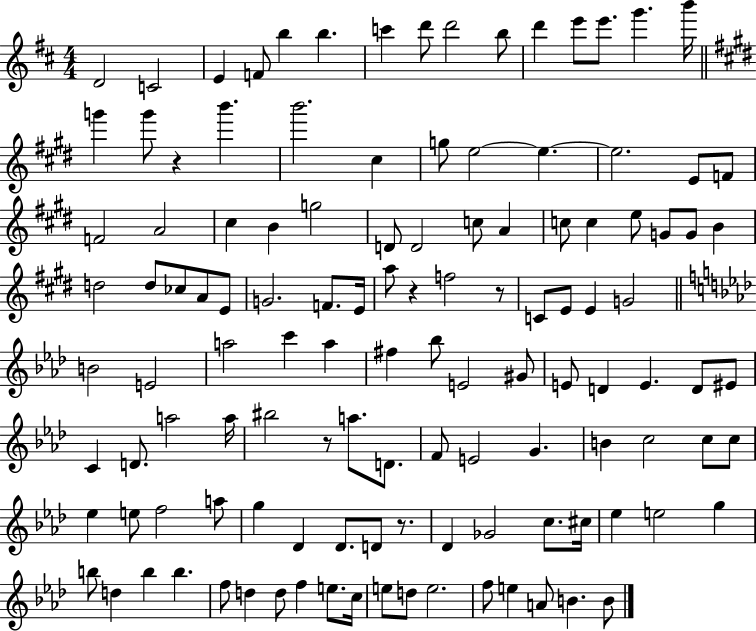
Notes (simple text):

D4/h C4/h E4/q F4/e B5/q B5/q. C6/q D6/e D6/h B5/e D6/q E6/e E6/e. G6/q. B6/s G6/q G6/e R/q B6/q. B6/h. C#5/q G5/e E5/h E5/q. E5/h. E4/e F4/e F4/h A4/h C#5/q B4/q G5/h D4/e D4/h C5/e A4/q C5/e C5/q E5/e G4/e G4/e B4/q D5/h D5/e Cb5/e A4/e E4/e G4/h. F4/e. E4/s A5/e R/q F5/h R/e C4/e E4/e E4/q G4/h B4/h E4/h A5/h C6/q A5/q F#5/q Bb5/e E4/h G#4/e E4/e D4/q E4/q. D4/e E#4/e C4/q D4/e. A5/h A5/s B#5/h R/e A5/e. D4/e. F4/e E4/h G4/q. B4/q C5/h C5/e C5/e Eb5/q E5/e F5/h A5/e G5/q Db4/q Db4/e. D4/e R/e. Db4/q Gb4/h C5/e. C#5/s Eb5/q E5/h G5/q B5/e D5/q B5/q B5/q. F5/e D5/q D5/e F5/q E5/e. C5/s E5/e D5/e E5/h. F5/e E5/q A4/e B4/q. B4/e